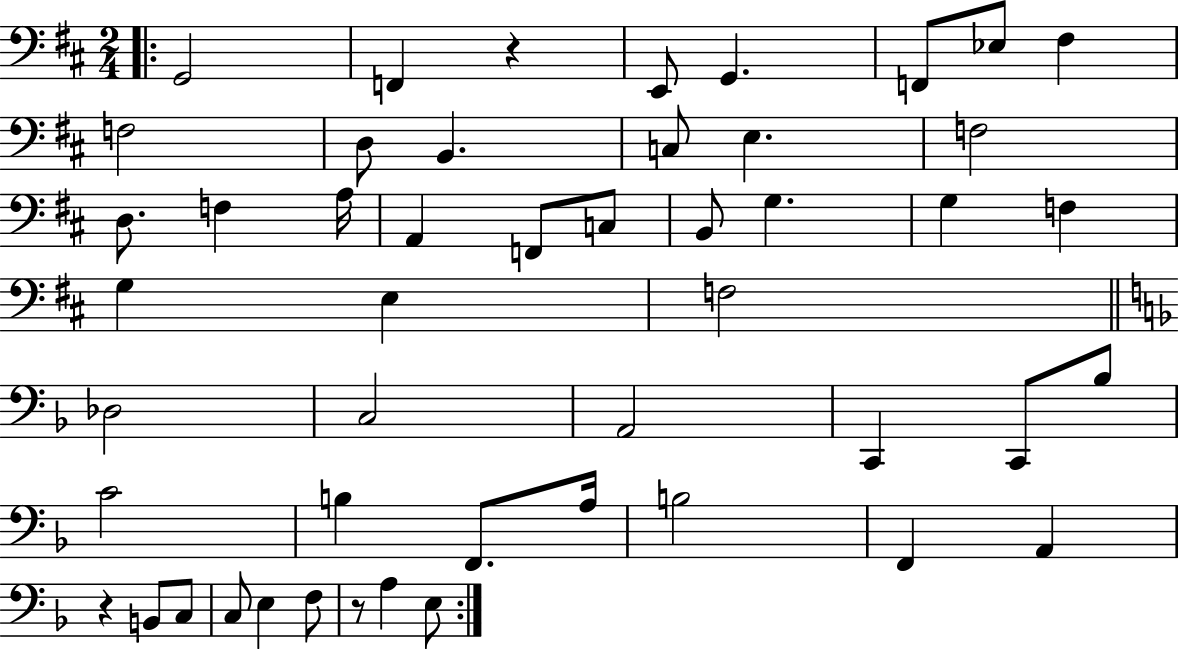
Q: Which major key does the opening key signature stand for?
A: D major